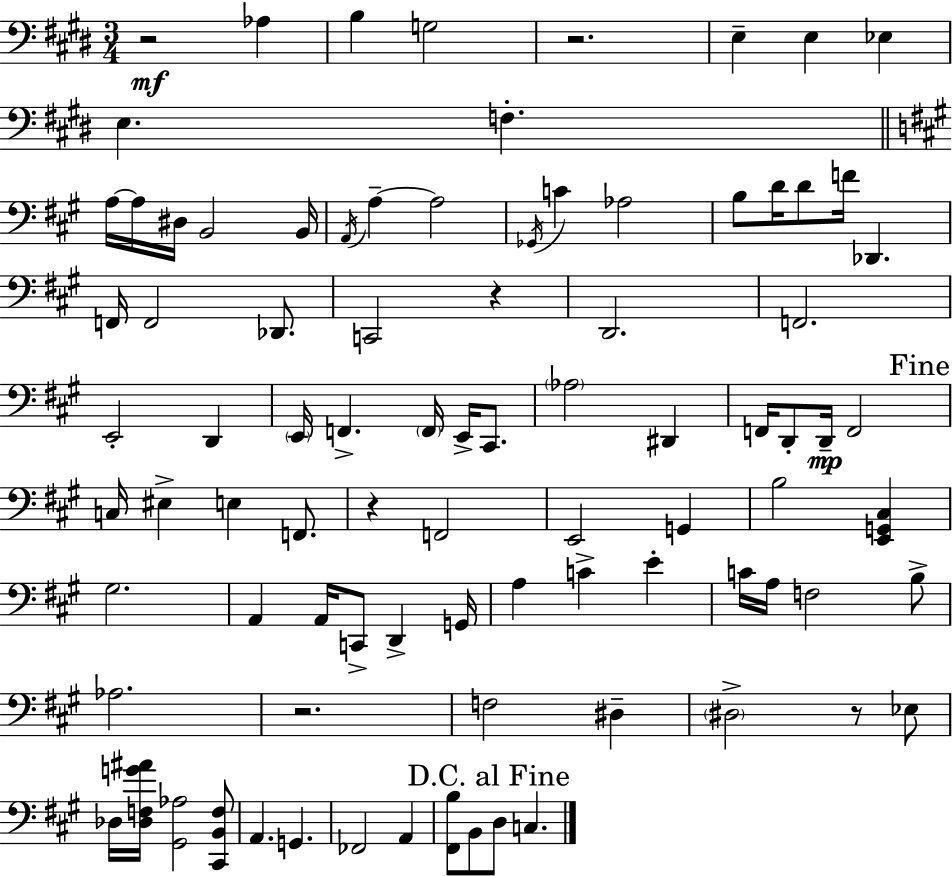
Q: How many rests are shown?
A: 6